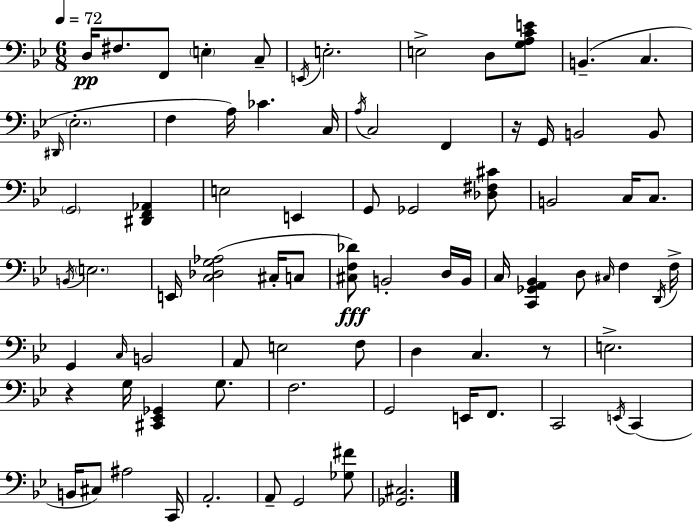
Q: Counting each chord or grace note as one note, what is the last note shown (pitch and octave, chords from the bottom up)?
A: [Gb2,C#3]